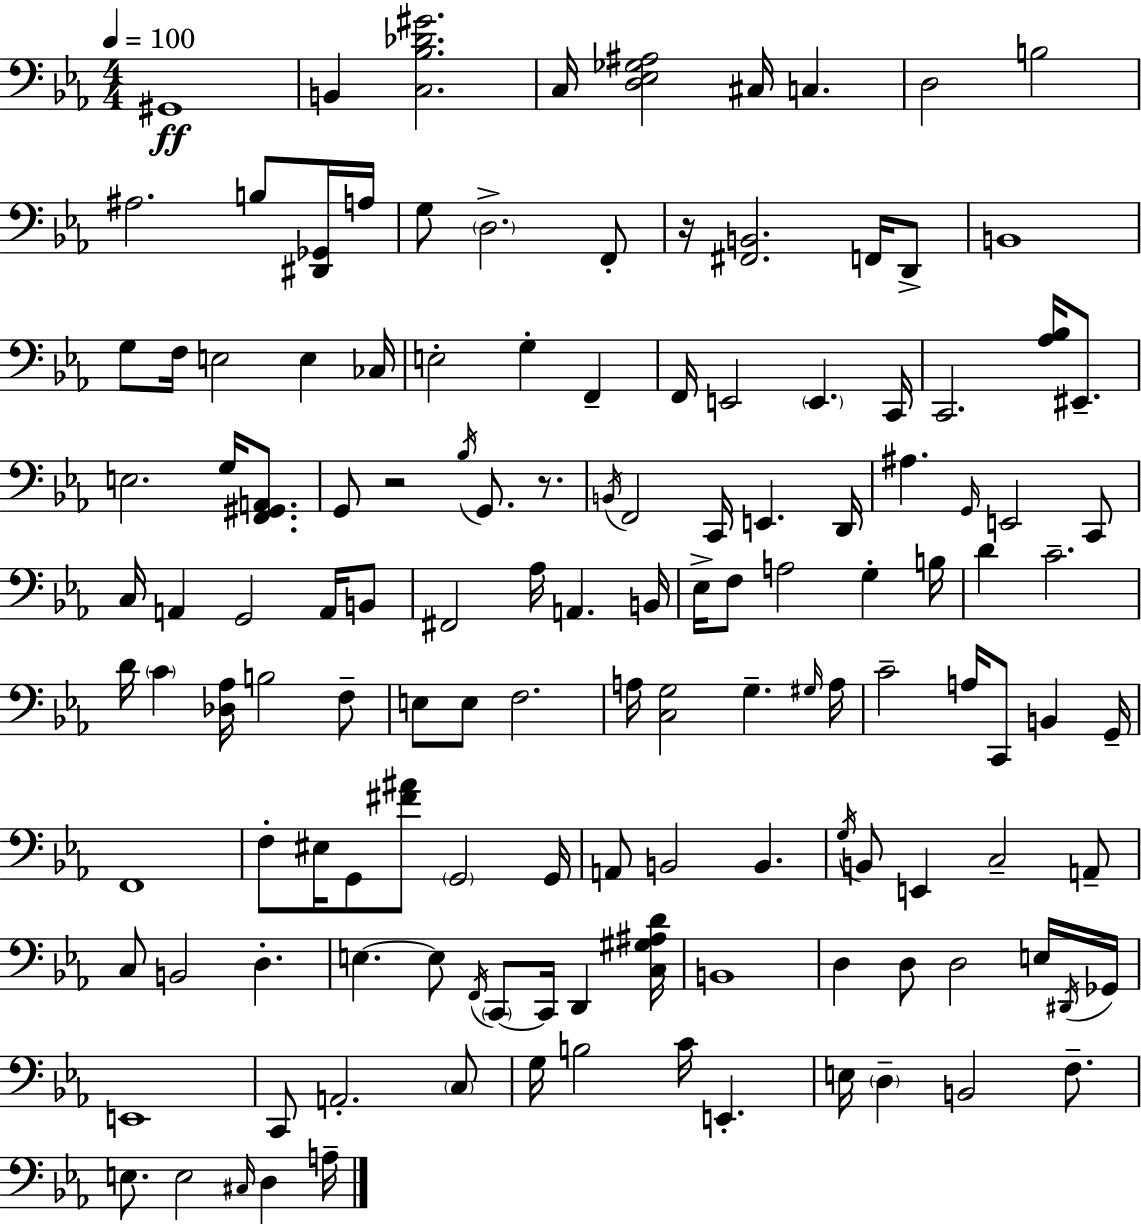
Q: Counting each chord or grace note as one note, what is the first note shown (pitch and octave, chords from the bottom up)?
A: G#2